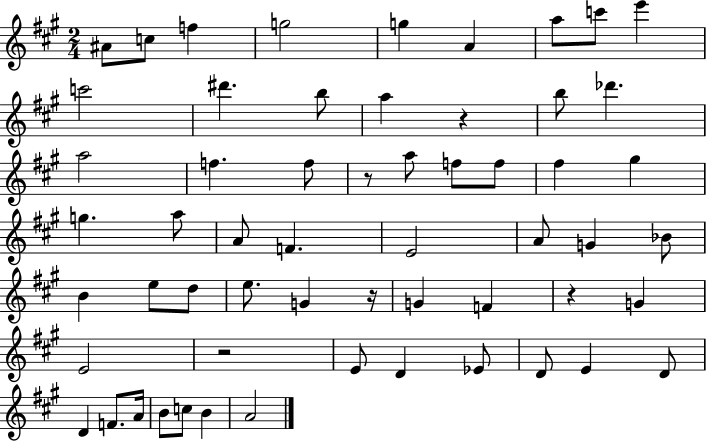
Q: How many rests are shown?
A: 5